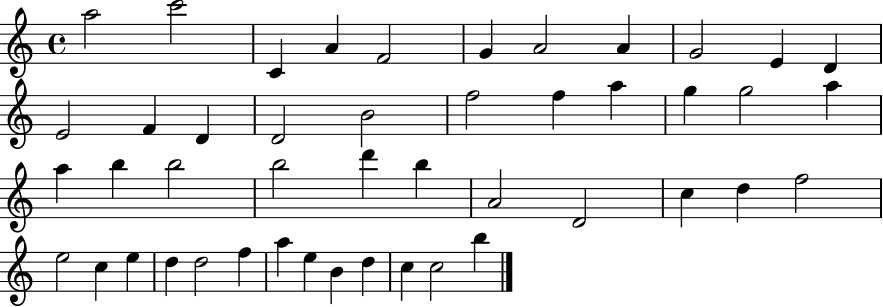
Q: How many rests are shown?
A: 0